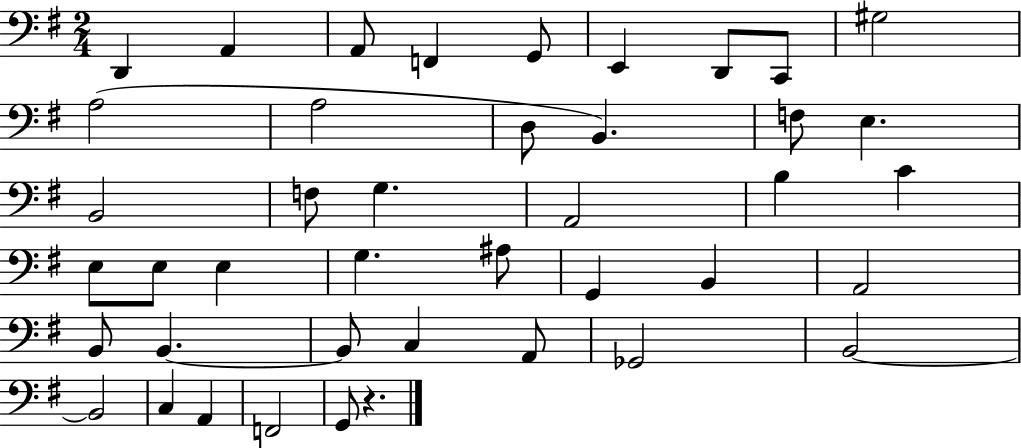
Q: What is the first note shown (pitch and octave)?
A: D2